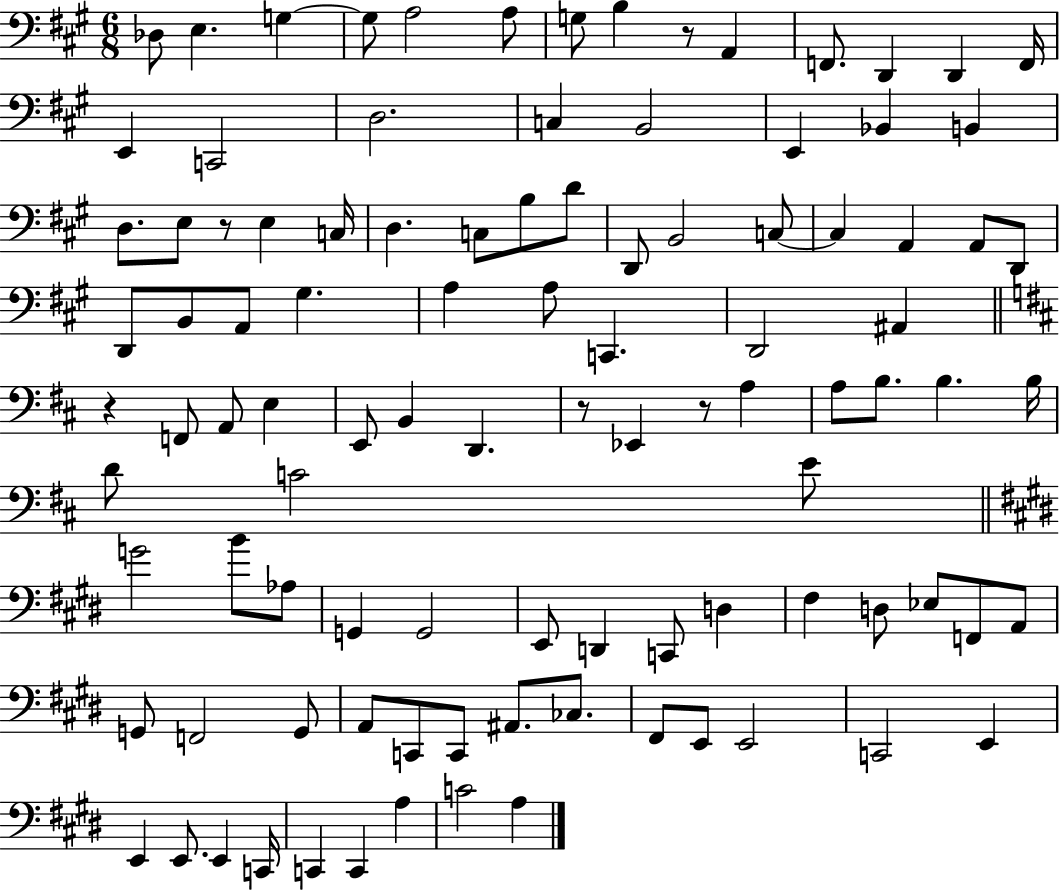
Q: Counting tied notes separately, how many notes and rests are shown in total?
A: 101